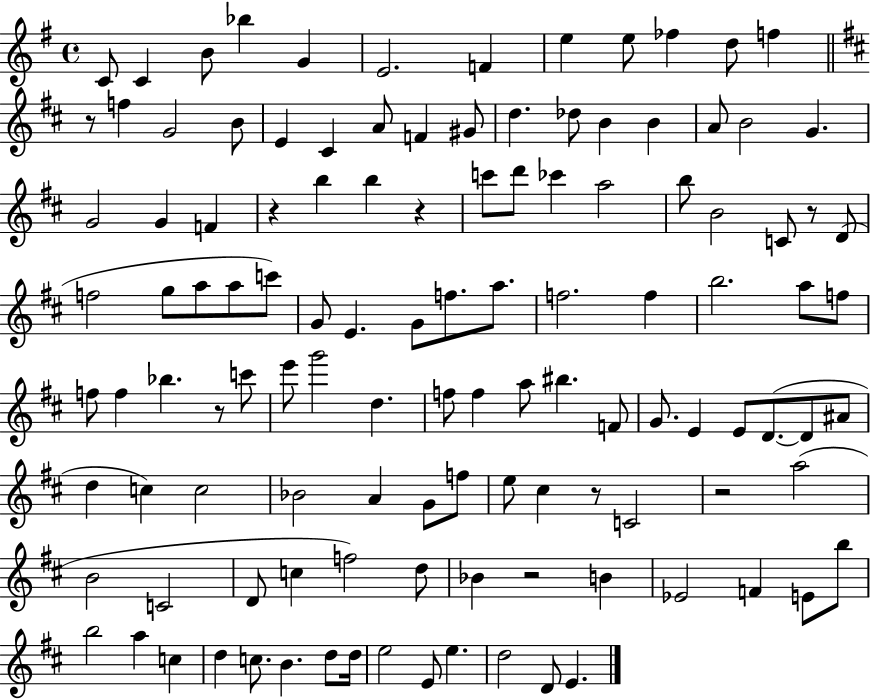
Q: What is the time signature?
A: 4/4